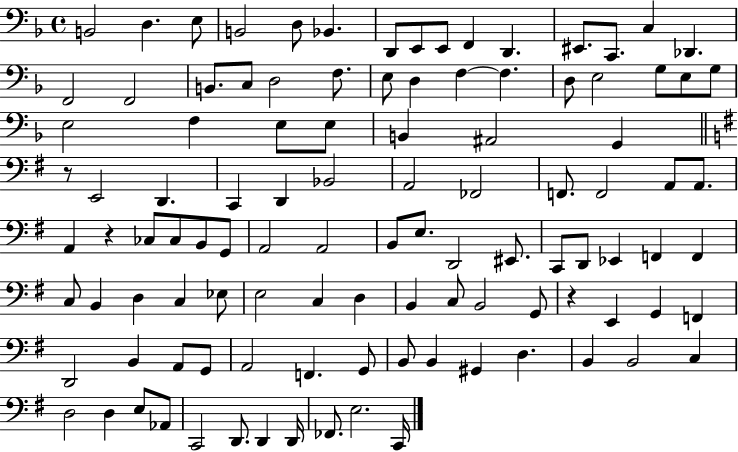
B2/h D3/q. E3/e B2/h D3/e Bb2/q. D2/e E2/e E2/e F2/q D2/q. E#2/e. C2/e. C3/q Db2/q. F2/h F2/h B2/e. C3/e D3/h F3/e. E3/e D3/q F3/q F3/q. D3/e E3/h G3/e E3/e G3/e E3/h F3/q E3/e E3/e B2/q A#2/h G2/q R/e E2/h D2/q. C2/q D2/q Bb2/h A2/h Fb2/h F2/e. F2/h A2/e A2/e. A2/q R/q Cb3/e Cb3/e B2/e G2/e A2/h A2/h B2/e E3/e. D2/h E#2/e. C2/e D2/e Eb2/q F2/q F2/q C3/e B2/q D3/q C3/q Eb3/e E3/h C3/q D3/q B2/q C3/e B2/h G2/e R/q E2/q G2/q F2/q D2/h B2/q A2/e G2/e A2/h F2/q. G2/e B2/e B2/q G#2/q D3/q. B2/q B2/h C3/q D3/h D3/q E3/e Ab2/e C2/h D2/e. D2/q D2/s Fb2/e. E3/h. C2/s